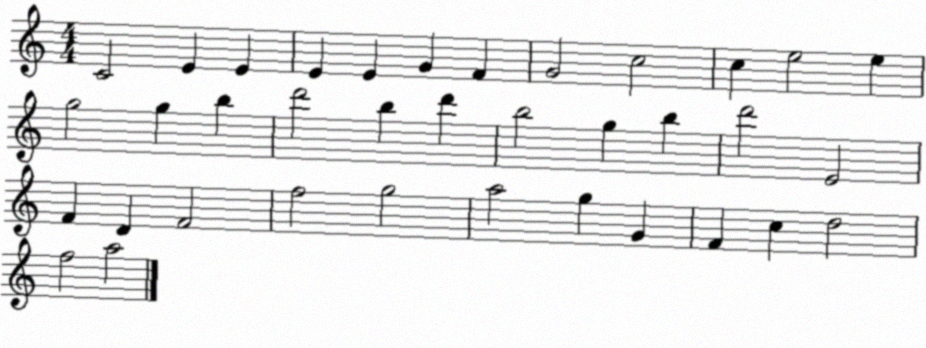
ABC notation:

X:1
T:
M:4/4
L:1/8
K:C
C4 E2 E2 | E2 E2 G2 F2 | G4 c4 | c2 e4 e2 |
g4 g2 b2 | d'4 b2 d'2 | b4 g2 b2 | d'4 E4 |
F2 D2 F4 | f4 g4 | a4 g2 G2 | F2 c2 d4 |
f4 a4 |]